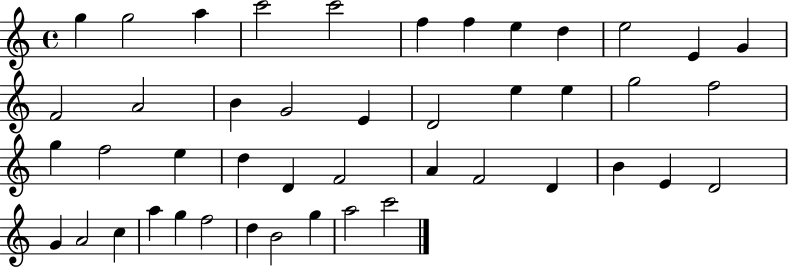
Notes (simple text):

G5/q G5/h A5/q C6/h C6/h F5/q F5/q E5/q D5/q E5/h E4/q G4/q F4/h A4/h B4/q G4/h E4/q D4/h E5/q E5/q G5/h F5/h G5/q F5/h E5/q D5/q D4/q F4/h A4/q F4/h D4/q B4/q E4/q D4/h G4/q A4/h C5/q A5/q G5/q F5/h D5/q B4/h G5/q A5/h C6/h